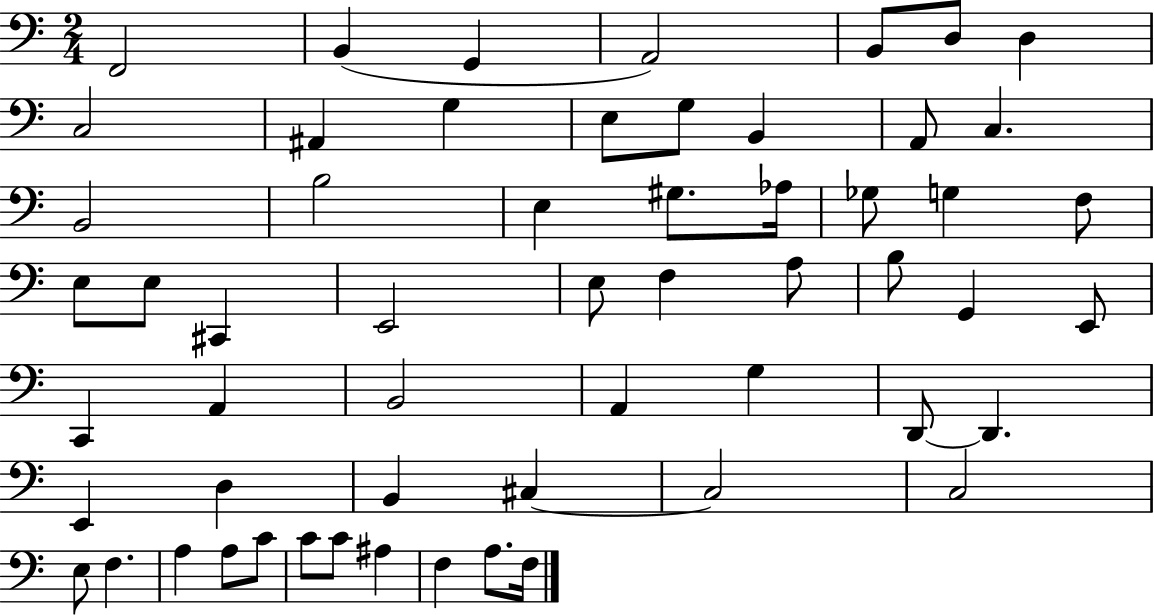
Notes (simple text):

F2/h B2/q G2/q A2/h B2/e D3/e D3/q C3/h A#2/q G3/q E3/e G3/e B2/q A2/e C3/q. B2/h B3/h E3/q G#3/e. Ab3/s Gb3/e G3/q F3/e E3/e E3/e C#2/q E2/h E3/e F3/q A3/e B3/e G2/q E2/e C2/q A2/q B2/h A2/q G3/q D2/e D2/q. E2/q D3/q B2/q C#3/q C#3/h C3/h E3/e F3/q. A3/q A3/e C4/e C4/e C4/e A#3/q F3/q A3/e. F3/s